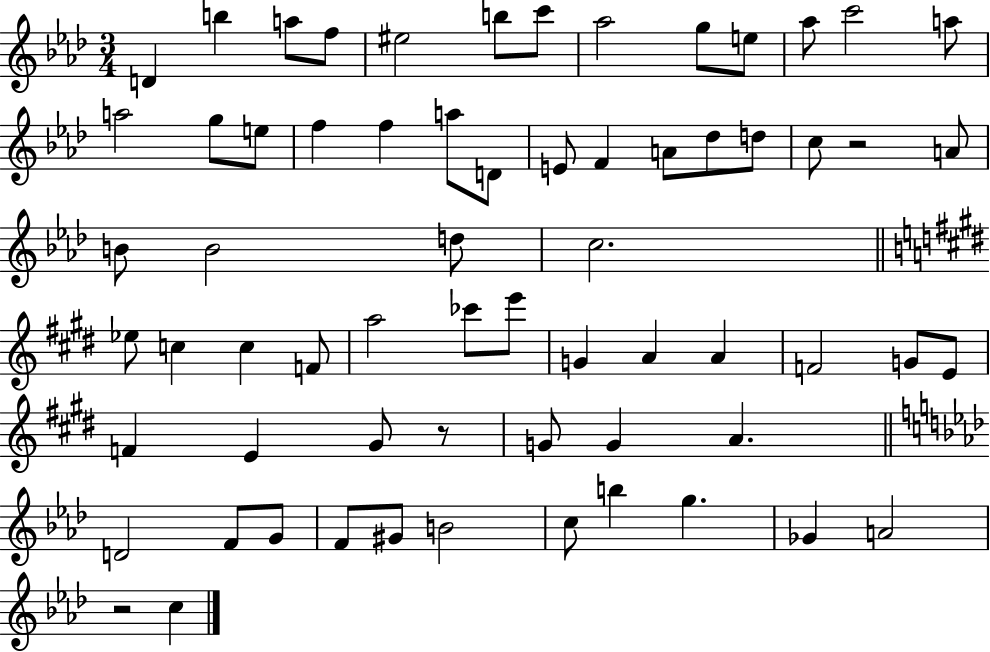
X:1
T:
M:3/4
L:1/8
K:Ab
=D2 =b2 =a f | ^e4 =b c' | a4 g =e | a c'4 =a |
=a4 g =e | f2 f2 =a =D | =E F2 =A d =d | c z4 =A |
=B =B4 =d | c6 ||
K:E
_e =c2 =c2 =F | a4 _c' e' | =G2 A2 A2 | =F4 =G E |
=F2 E2 G z | =G =G2 A3 ||
K:Ab
=D4 F G | F ^G =B4 | c =b2 g3 | _G2 =A4 |
z4 c2 |]